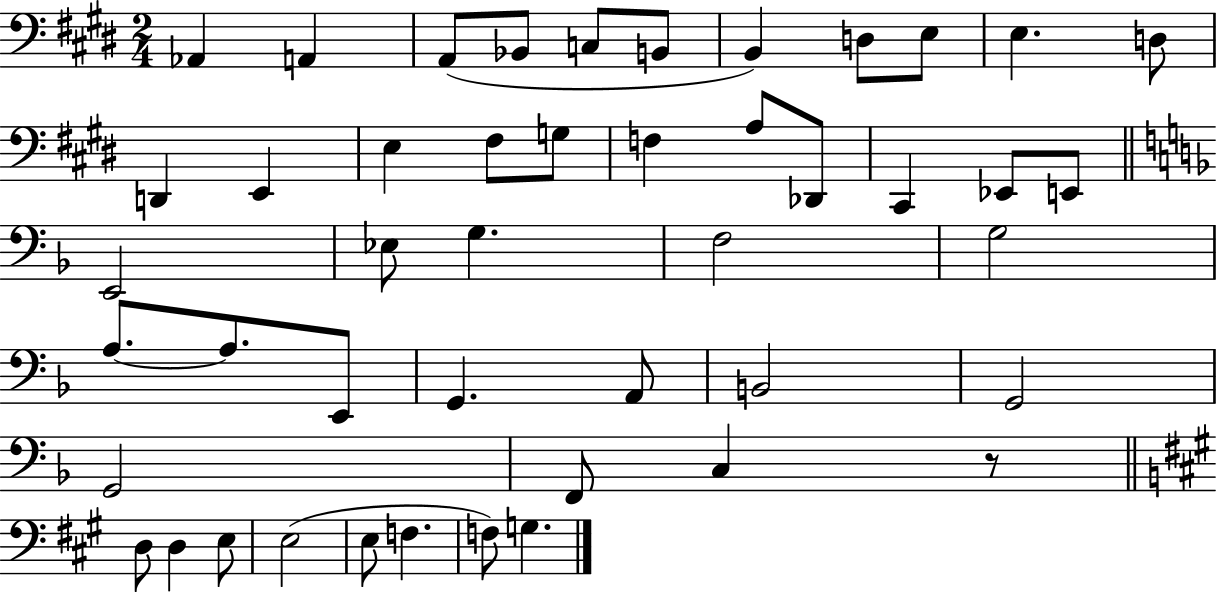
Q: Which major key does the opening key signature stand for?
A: E major